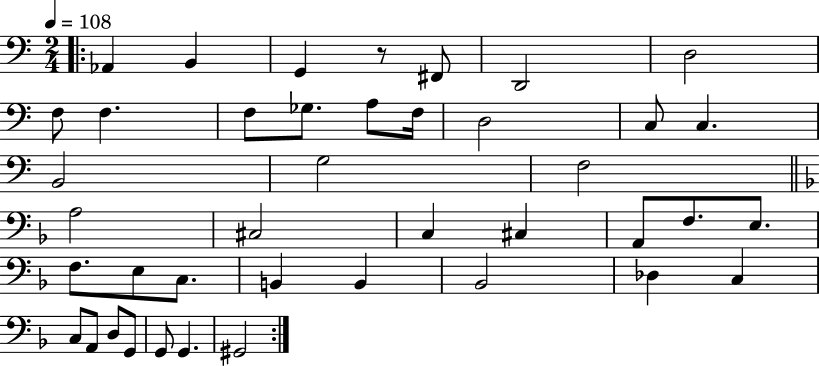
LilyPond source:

{
  \clef bass
  \numericTimeSignature
  \time 2/4
  \key c \major
  \tempo 4 = 108
  \repeat volta 2 { \bar ".|:" aes,4 b,4 | g,4 r8 fis,8 | d,2 | d2 | \break f8 f4. | f8 ges8. a8 f16 | d2 | c8 c4. | \break b,2 | g2 | f2 | \bar "||" \break \key d \minor a2 | cis2 | c4 cis4 | a,8 f8. e8. | \break f8. e8 c8. | b,4 b,4 | bes,2 | des4 c4 | \break c8 a,8 d8 g,8 | g,8 g,4. | gis,2 | }
}